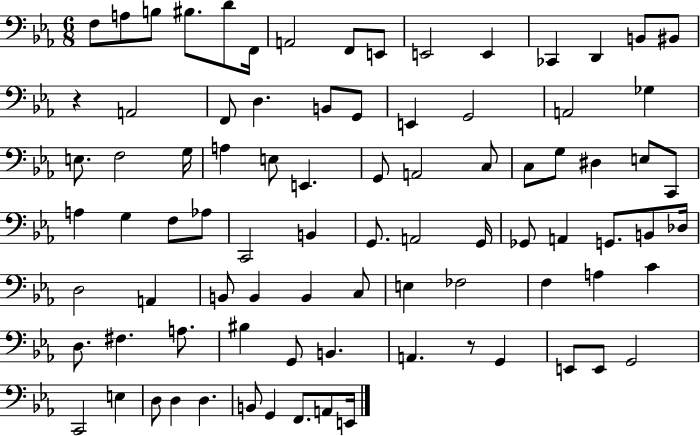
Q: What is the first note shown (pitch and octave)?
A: F3